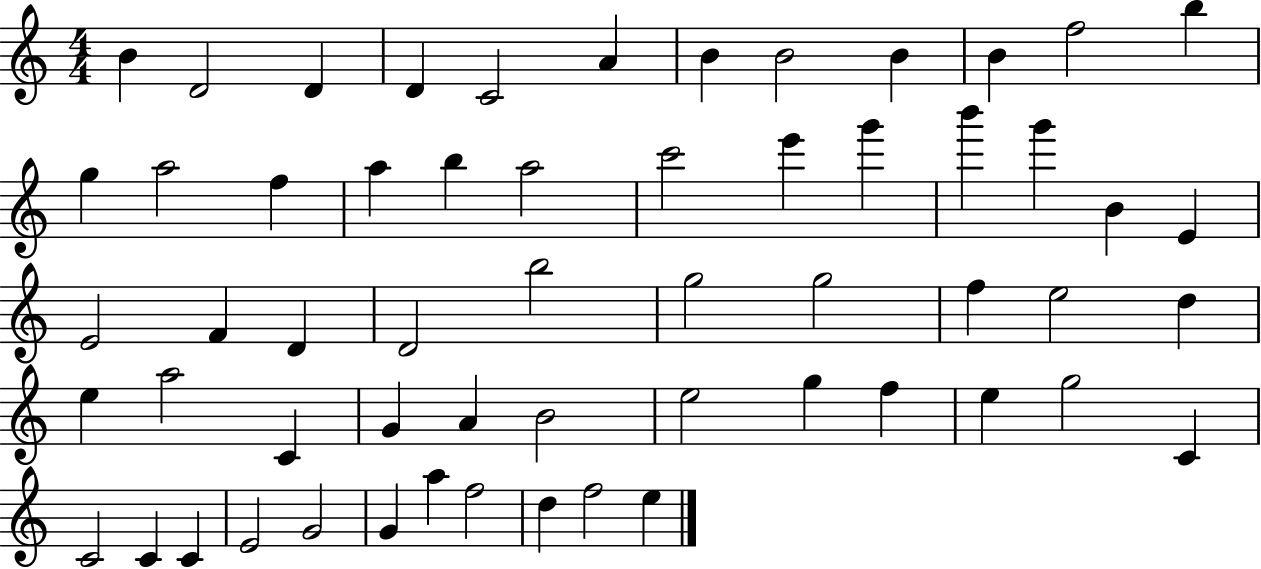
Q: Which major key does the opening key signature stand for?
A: C major